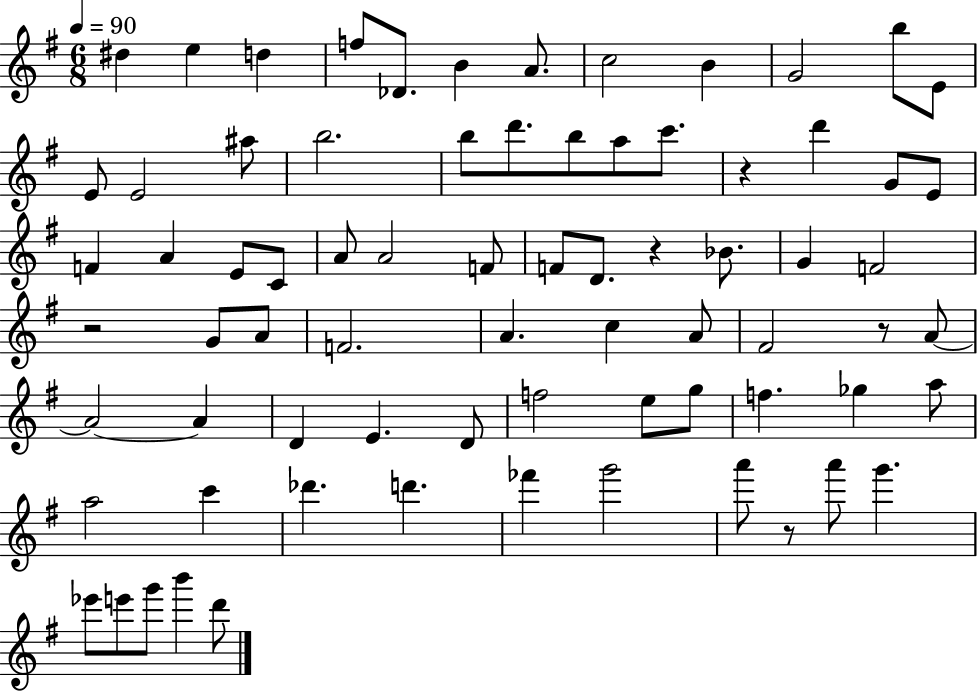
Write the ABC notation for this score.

X:1
T:
M:6/8
L:1/8
Q:1/4=90
K:G
^d2 e2 =d2 | =f _D3/2 B2 A3/2 | c4 B2 | G4 b E |
E E4 ^a | b6 | b d'3/2 b a c'3/2 | z2 d'2 G E |
=F2 A2 E C | A A4 =F | =F D3/2 z2 _B3/2 | G2 =F4 |
z4 G A | =F6 | A3 c2 A | F4 z A- |
A4- A2 | D2 E3 D | =f4 e g | =f3 _g2 a |
a4 c'2 | _d'3 =d'3 | _f'2 g'4 | a' z a' g'3 |
_e' =e' g' b'2 d' |]